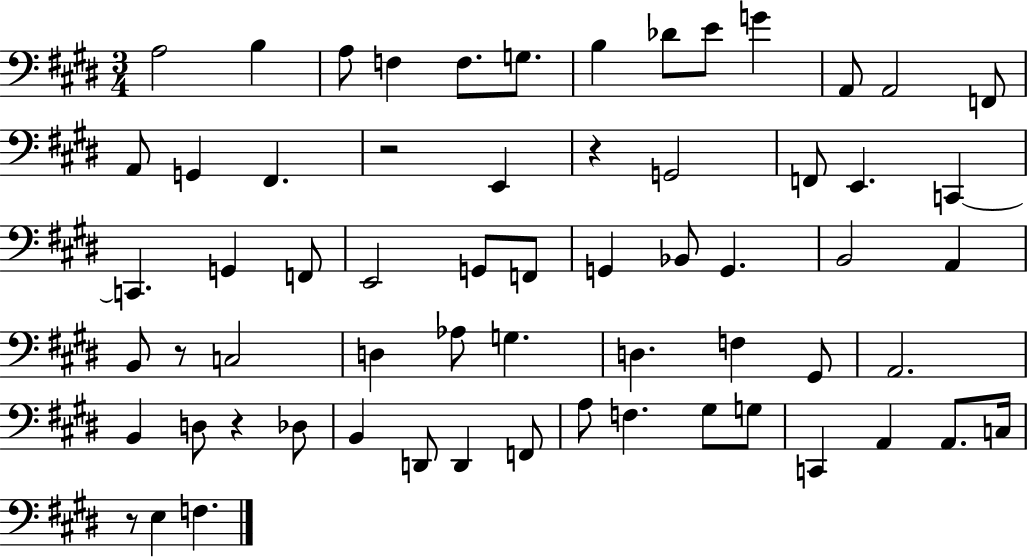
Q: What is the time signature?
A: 3/4